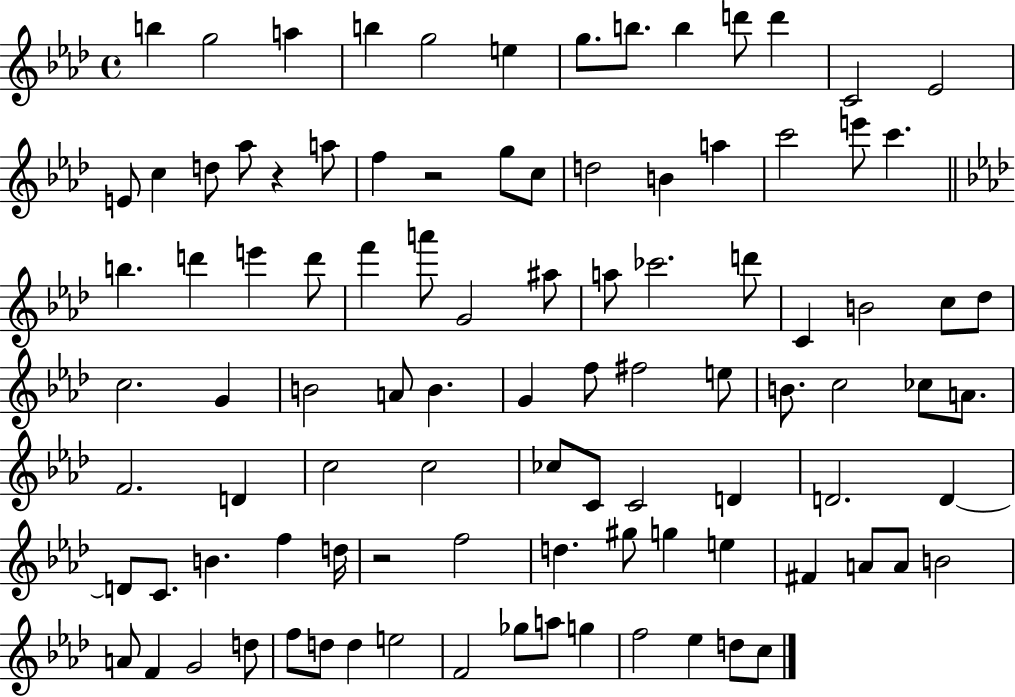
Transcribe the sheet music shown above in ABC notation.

X:1
T:
M:C
L:1/8
K:Ab
=b2 g4 =a2 | =b2 g4 =e2 | g3/2 =b3/2 =b2 =d' =d'2 | C4 E4 |
=E c2 =d a z2 =a | f2 z4 g c | =d4 =B2 =a2 | c'4 =e' c'3 ||
K:Ab
=b3 =d'2 =e'2 =d' | f'2 =a' G4 ^a | =a _c'6 =d' | C2 =B4 c d |
c6 G2 | =B4 =A =B3 | G2 f ^f4 =e | =B3/2 c4 _c =A3/2 |
F6 =D2 | c4 c4 | _c =C =C4 =D2 | =D6 =D2- |
=D C3/2 =B3 f2 =d/2 | z4 f4 | =d3 ^g =g2 =e2 | ^F2 =A =A =B4 |
=A F2 G4 =d | f =d =d2 =e4 | F4 _g =a =g2 | f4 e2 =d c |]